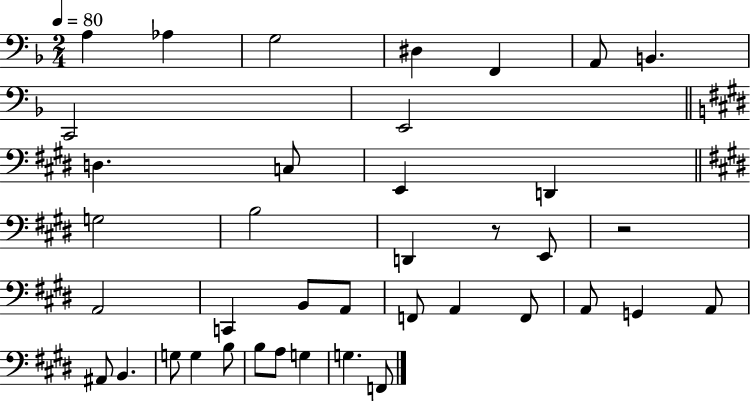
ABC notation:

X:1
T:
M:2/4
L:1/8
Q:1/4=80
K:F clef=bass
A,2 _A,2 | G,4 | ^D,2 F,,2 | A,, =B,,3 |
C,,4 | E,,4 ||
K:E clef=bass
=D,3 =C, | E,,2 =D,,2 ||
K:E clef=bass
=G,4 | B,4 | =D,,2 z E,, | z4 |
A,,4 | =C,,2 B,, A,, | =F,, A,,2 =F,, | A,, =G,,2 A,, |
^A,, B,,3 | =G, =G,2 B, | B, A, =G,2 | =G,3 =F,, |]